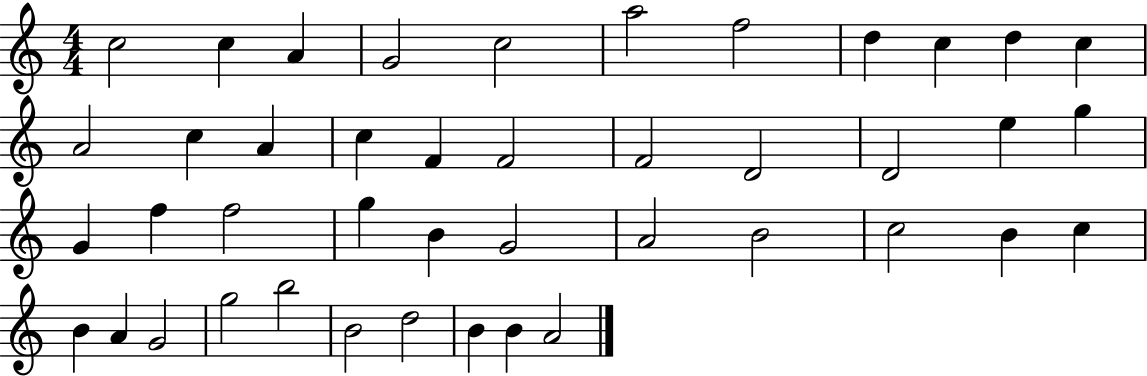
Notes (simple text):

C5/h C5/q A4/q G4/h C5/h A5/h F5/h D5/q C5/q D5/q C5/q A4/h C5/q A4/q C5/q F4/q F4/h F4/h D4/h D4/h E5/q G5/q G4/q F5/q F5/h G5/q B4/q G4/h A4/h B4/h C5/h B4/q C5/q B4/q A4/q G4/h G5/h B5/h B4/h D5/h B4/q B4/q A4/h